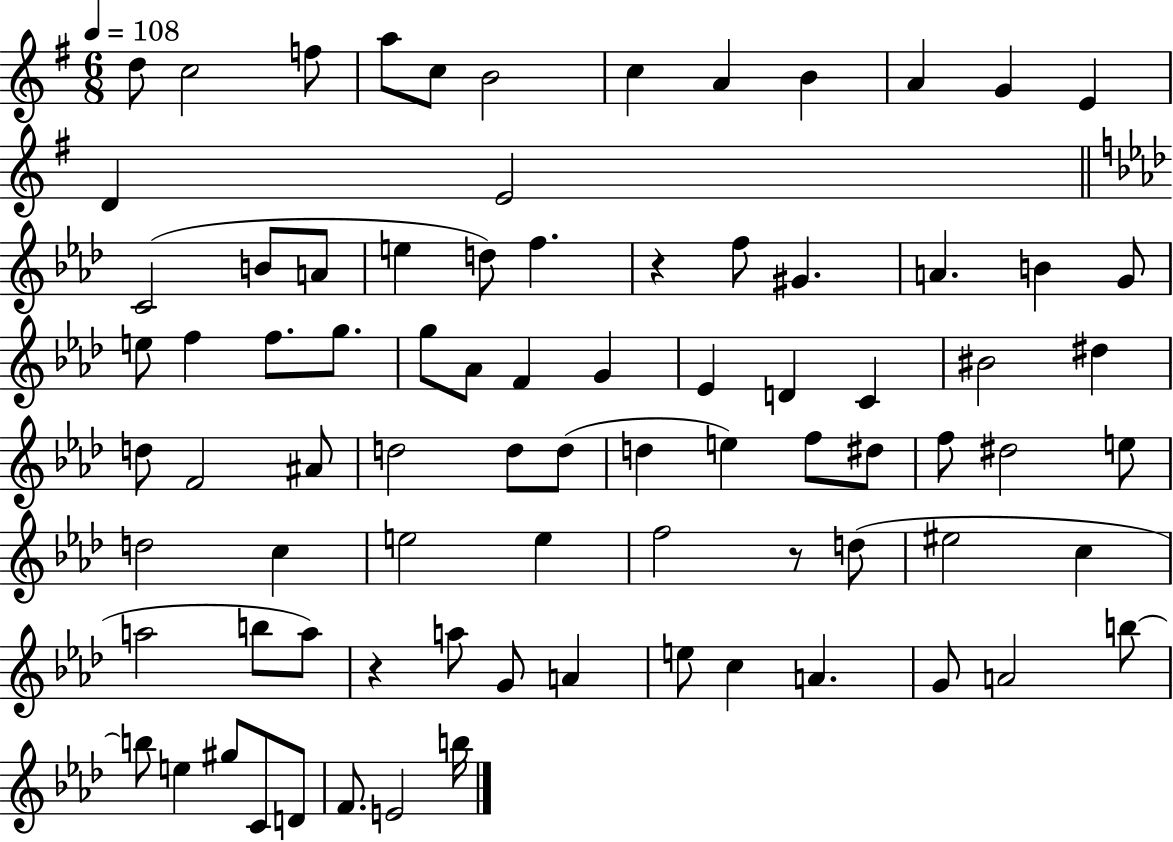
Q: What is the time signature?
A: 6/8